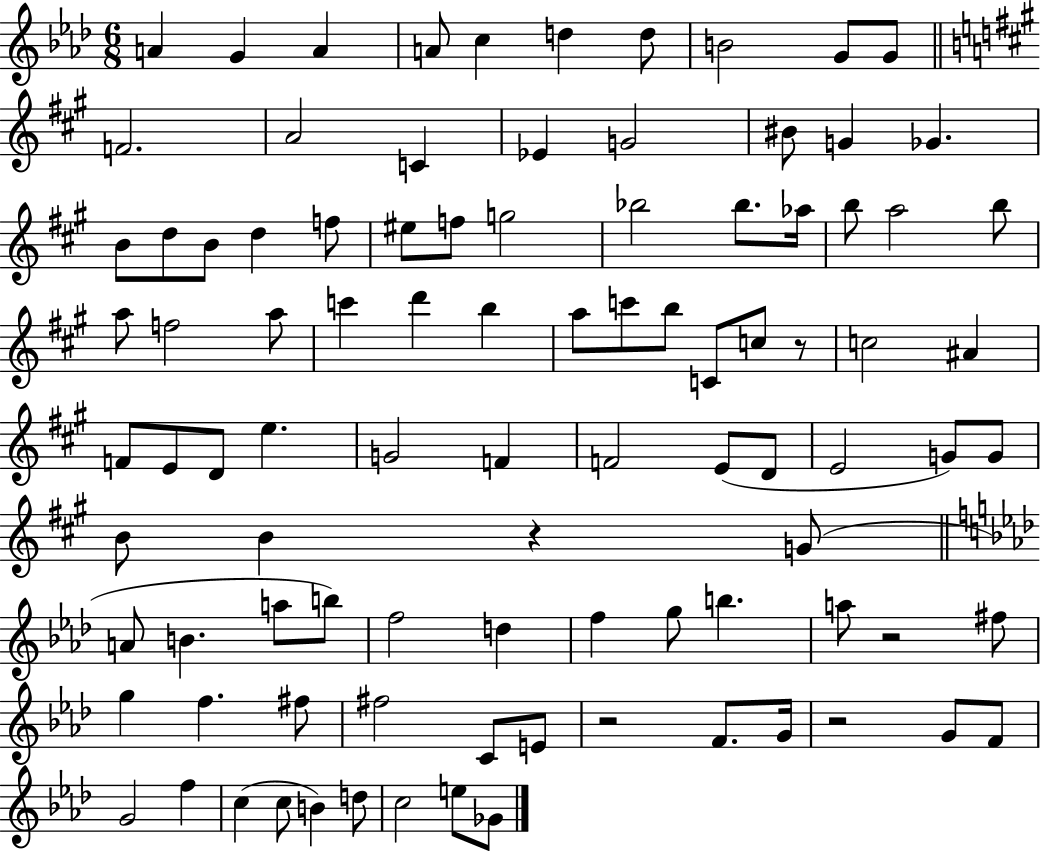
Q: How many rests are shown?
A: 5